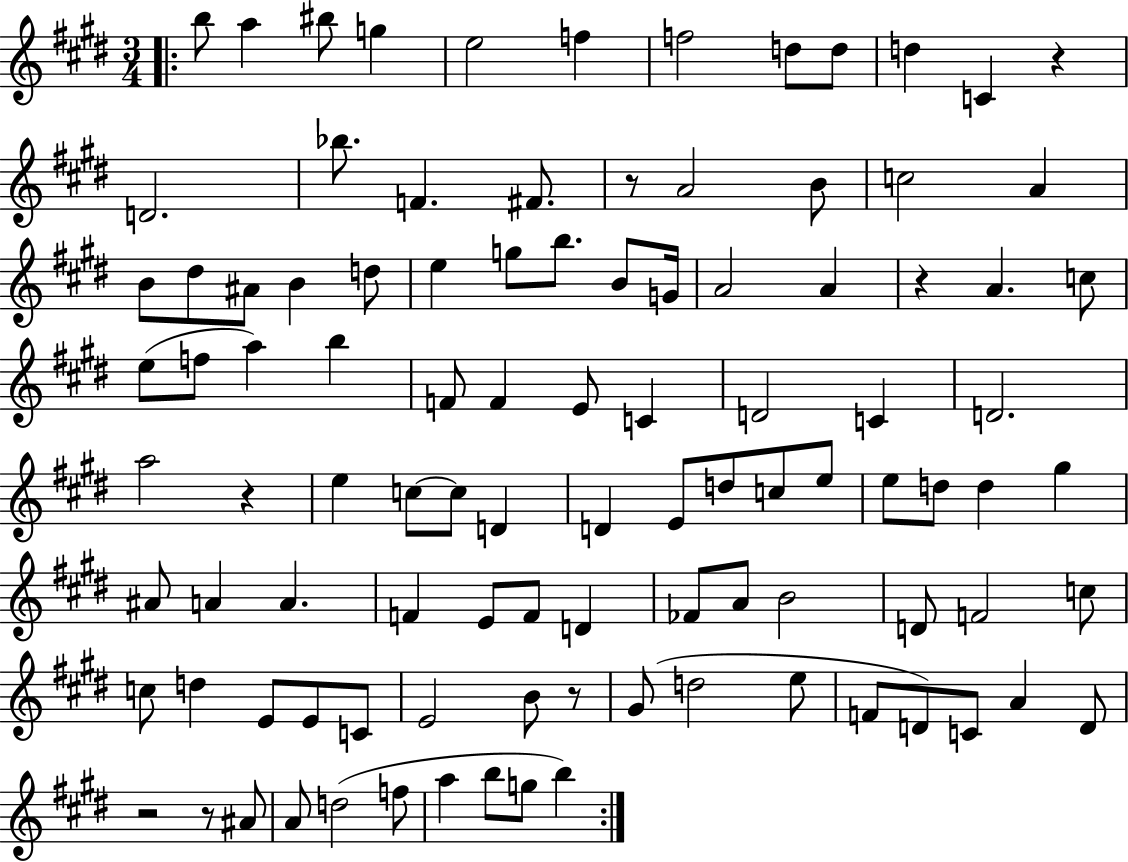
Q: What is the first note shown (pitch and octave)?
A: B5